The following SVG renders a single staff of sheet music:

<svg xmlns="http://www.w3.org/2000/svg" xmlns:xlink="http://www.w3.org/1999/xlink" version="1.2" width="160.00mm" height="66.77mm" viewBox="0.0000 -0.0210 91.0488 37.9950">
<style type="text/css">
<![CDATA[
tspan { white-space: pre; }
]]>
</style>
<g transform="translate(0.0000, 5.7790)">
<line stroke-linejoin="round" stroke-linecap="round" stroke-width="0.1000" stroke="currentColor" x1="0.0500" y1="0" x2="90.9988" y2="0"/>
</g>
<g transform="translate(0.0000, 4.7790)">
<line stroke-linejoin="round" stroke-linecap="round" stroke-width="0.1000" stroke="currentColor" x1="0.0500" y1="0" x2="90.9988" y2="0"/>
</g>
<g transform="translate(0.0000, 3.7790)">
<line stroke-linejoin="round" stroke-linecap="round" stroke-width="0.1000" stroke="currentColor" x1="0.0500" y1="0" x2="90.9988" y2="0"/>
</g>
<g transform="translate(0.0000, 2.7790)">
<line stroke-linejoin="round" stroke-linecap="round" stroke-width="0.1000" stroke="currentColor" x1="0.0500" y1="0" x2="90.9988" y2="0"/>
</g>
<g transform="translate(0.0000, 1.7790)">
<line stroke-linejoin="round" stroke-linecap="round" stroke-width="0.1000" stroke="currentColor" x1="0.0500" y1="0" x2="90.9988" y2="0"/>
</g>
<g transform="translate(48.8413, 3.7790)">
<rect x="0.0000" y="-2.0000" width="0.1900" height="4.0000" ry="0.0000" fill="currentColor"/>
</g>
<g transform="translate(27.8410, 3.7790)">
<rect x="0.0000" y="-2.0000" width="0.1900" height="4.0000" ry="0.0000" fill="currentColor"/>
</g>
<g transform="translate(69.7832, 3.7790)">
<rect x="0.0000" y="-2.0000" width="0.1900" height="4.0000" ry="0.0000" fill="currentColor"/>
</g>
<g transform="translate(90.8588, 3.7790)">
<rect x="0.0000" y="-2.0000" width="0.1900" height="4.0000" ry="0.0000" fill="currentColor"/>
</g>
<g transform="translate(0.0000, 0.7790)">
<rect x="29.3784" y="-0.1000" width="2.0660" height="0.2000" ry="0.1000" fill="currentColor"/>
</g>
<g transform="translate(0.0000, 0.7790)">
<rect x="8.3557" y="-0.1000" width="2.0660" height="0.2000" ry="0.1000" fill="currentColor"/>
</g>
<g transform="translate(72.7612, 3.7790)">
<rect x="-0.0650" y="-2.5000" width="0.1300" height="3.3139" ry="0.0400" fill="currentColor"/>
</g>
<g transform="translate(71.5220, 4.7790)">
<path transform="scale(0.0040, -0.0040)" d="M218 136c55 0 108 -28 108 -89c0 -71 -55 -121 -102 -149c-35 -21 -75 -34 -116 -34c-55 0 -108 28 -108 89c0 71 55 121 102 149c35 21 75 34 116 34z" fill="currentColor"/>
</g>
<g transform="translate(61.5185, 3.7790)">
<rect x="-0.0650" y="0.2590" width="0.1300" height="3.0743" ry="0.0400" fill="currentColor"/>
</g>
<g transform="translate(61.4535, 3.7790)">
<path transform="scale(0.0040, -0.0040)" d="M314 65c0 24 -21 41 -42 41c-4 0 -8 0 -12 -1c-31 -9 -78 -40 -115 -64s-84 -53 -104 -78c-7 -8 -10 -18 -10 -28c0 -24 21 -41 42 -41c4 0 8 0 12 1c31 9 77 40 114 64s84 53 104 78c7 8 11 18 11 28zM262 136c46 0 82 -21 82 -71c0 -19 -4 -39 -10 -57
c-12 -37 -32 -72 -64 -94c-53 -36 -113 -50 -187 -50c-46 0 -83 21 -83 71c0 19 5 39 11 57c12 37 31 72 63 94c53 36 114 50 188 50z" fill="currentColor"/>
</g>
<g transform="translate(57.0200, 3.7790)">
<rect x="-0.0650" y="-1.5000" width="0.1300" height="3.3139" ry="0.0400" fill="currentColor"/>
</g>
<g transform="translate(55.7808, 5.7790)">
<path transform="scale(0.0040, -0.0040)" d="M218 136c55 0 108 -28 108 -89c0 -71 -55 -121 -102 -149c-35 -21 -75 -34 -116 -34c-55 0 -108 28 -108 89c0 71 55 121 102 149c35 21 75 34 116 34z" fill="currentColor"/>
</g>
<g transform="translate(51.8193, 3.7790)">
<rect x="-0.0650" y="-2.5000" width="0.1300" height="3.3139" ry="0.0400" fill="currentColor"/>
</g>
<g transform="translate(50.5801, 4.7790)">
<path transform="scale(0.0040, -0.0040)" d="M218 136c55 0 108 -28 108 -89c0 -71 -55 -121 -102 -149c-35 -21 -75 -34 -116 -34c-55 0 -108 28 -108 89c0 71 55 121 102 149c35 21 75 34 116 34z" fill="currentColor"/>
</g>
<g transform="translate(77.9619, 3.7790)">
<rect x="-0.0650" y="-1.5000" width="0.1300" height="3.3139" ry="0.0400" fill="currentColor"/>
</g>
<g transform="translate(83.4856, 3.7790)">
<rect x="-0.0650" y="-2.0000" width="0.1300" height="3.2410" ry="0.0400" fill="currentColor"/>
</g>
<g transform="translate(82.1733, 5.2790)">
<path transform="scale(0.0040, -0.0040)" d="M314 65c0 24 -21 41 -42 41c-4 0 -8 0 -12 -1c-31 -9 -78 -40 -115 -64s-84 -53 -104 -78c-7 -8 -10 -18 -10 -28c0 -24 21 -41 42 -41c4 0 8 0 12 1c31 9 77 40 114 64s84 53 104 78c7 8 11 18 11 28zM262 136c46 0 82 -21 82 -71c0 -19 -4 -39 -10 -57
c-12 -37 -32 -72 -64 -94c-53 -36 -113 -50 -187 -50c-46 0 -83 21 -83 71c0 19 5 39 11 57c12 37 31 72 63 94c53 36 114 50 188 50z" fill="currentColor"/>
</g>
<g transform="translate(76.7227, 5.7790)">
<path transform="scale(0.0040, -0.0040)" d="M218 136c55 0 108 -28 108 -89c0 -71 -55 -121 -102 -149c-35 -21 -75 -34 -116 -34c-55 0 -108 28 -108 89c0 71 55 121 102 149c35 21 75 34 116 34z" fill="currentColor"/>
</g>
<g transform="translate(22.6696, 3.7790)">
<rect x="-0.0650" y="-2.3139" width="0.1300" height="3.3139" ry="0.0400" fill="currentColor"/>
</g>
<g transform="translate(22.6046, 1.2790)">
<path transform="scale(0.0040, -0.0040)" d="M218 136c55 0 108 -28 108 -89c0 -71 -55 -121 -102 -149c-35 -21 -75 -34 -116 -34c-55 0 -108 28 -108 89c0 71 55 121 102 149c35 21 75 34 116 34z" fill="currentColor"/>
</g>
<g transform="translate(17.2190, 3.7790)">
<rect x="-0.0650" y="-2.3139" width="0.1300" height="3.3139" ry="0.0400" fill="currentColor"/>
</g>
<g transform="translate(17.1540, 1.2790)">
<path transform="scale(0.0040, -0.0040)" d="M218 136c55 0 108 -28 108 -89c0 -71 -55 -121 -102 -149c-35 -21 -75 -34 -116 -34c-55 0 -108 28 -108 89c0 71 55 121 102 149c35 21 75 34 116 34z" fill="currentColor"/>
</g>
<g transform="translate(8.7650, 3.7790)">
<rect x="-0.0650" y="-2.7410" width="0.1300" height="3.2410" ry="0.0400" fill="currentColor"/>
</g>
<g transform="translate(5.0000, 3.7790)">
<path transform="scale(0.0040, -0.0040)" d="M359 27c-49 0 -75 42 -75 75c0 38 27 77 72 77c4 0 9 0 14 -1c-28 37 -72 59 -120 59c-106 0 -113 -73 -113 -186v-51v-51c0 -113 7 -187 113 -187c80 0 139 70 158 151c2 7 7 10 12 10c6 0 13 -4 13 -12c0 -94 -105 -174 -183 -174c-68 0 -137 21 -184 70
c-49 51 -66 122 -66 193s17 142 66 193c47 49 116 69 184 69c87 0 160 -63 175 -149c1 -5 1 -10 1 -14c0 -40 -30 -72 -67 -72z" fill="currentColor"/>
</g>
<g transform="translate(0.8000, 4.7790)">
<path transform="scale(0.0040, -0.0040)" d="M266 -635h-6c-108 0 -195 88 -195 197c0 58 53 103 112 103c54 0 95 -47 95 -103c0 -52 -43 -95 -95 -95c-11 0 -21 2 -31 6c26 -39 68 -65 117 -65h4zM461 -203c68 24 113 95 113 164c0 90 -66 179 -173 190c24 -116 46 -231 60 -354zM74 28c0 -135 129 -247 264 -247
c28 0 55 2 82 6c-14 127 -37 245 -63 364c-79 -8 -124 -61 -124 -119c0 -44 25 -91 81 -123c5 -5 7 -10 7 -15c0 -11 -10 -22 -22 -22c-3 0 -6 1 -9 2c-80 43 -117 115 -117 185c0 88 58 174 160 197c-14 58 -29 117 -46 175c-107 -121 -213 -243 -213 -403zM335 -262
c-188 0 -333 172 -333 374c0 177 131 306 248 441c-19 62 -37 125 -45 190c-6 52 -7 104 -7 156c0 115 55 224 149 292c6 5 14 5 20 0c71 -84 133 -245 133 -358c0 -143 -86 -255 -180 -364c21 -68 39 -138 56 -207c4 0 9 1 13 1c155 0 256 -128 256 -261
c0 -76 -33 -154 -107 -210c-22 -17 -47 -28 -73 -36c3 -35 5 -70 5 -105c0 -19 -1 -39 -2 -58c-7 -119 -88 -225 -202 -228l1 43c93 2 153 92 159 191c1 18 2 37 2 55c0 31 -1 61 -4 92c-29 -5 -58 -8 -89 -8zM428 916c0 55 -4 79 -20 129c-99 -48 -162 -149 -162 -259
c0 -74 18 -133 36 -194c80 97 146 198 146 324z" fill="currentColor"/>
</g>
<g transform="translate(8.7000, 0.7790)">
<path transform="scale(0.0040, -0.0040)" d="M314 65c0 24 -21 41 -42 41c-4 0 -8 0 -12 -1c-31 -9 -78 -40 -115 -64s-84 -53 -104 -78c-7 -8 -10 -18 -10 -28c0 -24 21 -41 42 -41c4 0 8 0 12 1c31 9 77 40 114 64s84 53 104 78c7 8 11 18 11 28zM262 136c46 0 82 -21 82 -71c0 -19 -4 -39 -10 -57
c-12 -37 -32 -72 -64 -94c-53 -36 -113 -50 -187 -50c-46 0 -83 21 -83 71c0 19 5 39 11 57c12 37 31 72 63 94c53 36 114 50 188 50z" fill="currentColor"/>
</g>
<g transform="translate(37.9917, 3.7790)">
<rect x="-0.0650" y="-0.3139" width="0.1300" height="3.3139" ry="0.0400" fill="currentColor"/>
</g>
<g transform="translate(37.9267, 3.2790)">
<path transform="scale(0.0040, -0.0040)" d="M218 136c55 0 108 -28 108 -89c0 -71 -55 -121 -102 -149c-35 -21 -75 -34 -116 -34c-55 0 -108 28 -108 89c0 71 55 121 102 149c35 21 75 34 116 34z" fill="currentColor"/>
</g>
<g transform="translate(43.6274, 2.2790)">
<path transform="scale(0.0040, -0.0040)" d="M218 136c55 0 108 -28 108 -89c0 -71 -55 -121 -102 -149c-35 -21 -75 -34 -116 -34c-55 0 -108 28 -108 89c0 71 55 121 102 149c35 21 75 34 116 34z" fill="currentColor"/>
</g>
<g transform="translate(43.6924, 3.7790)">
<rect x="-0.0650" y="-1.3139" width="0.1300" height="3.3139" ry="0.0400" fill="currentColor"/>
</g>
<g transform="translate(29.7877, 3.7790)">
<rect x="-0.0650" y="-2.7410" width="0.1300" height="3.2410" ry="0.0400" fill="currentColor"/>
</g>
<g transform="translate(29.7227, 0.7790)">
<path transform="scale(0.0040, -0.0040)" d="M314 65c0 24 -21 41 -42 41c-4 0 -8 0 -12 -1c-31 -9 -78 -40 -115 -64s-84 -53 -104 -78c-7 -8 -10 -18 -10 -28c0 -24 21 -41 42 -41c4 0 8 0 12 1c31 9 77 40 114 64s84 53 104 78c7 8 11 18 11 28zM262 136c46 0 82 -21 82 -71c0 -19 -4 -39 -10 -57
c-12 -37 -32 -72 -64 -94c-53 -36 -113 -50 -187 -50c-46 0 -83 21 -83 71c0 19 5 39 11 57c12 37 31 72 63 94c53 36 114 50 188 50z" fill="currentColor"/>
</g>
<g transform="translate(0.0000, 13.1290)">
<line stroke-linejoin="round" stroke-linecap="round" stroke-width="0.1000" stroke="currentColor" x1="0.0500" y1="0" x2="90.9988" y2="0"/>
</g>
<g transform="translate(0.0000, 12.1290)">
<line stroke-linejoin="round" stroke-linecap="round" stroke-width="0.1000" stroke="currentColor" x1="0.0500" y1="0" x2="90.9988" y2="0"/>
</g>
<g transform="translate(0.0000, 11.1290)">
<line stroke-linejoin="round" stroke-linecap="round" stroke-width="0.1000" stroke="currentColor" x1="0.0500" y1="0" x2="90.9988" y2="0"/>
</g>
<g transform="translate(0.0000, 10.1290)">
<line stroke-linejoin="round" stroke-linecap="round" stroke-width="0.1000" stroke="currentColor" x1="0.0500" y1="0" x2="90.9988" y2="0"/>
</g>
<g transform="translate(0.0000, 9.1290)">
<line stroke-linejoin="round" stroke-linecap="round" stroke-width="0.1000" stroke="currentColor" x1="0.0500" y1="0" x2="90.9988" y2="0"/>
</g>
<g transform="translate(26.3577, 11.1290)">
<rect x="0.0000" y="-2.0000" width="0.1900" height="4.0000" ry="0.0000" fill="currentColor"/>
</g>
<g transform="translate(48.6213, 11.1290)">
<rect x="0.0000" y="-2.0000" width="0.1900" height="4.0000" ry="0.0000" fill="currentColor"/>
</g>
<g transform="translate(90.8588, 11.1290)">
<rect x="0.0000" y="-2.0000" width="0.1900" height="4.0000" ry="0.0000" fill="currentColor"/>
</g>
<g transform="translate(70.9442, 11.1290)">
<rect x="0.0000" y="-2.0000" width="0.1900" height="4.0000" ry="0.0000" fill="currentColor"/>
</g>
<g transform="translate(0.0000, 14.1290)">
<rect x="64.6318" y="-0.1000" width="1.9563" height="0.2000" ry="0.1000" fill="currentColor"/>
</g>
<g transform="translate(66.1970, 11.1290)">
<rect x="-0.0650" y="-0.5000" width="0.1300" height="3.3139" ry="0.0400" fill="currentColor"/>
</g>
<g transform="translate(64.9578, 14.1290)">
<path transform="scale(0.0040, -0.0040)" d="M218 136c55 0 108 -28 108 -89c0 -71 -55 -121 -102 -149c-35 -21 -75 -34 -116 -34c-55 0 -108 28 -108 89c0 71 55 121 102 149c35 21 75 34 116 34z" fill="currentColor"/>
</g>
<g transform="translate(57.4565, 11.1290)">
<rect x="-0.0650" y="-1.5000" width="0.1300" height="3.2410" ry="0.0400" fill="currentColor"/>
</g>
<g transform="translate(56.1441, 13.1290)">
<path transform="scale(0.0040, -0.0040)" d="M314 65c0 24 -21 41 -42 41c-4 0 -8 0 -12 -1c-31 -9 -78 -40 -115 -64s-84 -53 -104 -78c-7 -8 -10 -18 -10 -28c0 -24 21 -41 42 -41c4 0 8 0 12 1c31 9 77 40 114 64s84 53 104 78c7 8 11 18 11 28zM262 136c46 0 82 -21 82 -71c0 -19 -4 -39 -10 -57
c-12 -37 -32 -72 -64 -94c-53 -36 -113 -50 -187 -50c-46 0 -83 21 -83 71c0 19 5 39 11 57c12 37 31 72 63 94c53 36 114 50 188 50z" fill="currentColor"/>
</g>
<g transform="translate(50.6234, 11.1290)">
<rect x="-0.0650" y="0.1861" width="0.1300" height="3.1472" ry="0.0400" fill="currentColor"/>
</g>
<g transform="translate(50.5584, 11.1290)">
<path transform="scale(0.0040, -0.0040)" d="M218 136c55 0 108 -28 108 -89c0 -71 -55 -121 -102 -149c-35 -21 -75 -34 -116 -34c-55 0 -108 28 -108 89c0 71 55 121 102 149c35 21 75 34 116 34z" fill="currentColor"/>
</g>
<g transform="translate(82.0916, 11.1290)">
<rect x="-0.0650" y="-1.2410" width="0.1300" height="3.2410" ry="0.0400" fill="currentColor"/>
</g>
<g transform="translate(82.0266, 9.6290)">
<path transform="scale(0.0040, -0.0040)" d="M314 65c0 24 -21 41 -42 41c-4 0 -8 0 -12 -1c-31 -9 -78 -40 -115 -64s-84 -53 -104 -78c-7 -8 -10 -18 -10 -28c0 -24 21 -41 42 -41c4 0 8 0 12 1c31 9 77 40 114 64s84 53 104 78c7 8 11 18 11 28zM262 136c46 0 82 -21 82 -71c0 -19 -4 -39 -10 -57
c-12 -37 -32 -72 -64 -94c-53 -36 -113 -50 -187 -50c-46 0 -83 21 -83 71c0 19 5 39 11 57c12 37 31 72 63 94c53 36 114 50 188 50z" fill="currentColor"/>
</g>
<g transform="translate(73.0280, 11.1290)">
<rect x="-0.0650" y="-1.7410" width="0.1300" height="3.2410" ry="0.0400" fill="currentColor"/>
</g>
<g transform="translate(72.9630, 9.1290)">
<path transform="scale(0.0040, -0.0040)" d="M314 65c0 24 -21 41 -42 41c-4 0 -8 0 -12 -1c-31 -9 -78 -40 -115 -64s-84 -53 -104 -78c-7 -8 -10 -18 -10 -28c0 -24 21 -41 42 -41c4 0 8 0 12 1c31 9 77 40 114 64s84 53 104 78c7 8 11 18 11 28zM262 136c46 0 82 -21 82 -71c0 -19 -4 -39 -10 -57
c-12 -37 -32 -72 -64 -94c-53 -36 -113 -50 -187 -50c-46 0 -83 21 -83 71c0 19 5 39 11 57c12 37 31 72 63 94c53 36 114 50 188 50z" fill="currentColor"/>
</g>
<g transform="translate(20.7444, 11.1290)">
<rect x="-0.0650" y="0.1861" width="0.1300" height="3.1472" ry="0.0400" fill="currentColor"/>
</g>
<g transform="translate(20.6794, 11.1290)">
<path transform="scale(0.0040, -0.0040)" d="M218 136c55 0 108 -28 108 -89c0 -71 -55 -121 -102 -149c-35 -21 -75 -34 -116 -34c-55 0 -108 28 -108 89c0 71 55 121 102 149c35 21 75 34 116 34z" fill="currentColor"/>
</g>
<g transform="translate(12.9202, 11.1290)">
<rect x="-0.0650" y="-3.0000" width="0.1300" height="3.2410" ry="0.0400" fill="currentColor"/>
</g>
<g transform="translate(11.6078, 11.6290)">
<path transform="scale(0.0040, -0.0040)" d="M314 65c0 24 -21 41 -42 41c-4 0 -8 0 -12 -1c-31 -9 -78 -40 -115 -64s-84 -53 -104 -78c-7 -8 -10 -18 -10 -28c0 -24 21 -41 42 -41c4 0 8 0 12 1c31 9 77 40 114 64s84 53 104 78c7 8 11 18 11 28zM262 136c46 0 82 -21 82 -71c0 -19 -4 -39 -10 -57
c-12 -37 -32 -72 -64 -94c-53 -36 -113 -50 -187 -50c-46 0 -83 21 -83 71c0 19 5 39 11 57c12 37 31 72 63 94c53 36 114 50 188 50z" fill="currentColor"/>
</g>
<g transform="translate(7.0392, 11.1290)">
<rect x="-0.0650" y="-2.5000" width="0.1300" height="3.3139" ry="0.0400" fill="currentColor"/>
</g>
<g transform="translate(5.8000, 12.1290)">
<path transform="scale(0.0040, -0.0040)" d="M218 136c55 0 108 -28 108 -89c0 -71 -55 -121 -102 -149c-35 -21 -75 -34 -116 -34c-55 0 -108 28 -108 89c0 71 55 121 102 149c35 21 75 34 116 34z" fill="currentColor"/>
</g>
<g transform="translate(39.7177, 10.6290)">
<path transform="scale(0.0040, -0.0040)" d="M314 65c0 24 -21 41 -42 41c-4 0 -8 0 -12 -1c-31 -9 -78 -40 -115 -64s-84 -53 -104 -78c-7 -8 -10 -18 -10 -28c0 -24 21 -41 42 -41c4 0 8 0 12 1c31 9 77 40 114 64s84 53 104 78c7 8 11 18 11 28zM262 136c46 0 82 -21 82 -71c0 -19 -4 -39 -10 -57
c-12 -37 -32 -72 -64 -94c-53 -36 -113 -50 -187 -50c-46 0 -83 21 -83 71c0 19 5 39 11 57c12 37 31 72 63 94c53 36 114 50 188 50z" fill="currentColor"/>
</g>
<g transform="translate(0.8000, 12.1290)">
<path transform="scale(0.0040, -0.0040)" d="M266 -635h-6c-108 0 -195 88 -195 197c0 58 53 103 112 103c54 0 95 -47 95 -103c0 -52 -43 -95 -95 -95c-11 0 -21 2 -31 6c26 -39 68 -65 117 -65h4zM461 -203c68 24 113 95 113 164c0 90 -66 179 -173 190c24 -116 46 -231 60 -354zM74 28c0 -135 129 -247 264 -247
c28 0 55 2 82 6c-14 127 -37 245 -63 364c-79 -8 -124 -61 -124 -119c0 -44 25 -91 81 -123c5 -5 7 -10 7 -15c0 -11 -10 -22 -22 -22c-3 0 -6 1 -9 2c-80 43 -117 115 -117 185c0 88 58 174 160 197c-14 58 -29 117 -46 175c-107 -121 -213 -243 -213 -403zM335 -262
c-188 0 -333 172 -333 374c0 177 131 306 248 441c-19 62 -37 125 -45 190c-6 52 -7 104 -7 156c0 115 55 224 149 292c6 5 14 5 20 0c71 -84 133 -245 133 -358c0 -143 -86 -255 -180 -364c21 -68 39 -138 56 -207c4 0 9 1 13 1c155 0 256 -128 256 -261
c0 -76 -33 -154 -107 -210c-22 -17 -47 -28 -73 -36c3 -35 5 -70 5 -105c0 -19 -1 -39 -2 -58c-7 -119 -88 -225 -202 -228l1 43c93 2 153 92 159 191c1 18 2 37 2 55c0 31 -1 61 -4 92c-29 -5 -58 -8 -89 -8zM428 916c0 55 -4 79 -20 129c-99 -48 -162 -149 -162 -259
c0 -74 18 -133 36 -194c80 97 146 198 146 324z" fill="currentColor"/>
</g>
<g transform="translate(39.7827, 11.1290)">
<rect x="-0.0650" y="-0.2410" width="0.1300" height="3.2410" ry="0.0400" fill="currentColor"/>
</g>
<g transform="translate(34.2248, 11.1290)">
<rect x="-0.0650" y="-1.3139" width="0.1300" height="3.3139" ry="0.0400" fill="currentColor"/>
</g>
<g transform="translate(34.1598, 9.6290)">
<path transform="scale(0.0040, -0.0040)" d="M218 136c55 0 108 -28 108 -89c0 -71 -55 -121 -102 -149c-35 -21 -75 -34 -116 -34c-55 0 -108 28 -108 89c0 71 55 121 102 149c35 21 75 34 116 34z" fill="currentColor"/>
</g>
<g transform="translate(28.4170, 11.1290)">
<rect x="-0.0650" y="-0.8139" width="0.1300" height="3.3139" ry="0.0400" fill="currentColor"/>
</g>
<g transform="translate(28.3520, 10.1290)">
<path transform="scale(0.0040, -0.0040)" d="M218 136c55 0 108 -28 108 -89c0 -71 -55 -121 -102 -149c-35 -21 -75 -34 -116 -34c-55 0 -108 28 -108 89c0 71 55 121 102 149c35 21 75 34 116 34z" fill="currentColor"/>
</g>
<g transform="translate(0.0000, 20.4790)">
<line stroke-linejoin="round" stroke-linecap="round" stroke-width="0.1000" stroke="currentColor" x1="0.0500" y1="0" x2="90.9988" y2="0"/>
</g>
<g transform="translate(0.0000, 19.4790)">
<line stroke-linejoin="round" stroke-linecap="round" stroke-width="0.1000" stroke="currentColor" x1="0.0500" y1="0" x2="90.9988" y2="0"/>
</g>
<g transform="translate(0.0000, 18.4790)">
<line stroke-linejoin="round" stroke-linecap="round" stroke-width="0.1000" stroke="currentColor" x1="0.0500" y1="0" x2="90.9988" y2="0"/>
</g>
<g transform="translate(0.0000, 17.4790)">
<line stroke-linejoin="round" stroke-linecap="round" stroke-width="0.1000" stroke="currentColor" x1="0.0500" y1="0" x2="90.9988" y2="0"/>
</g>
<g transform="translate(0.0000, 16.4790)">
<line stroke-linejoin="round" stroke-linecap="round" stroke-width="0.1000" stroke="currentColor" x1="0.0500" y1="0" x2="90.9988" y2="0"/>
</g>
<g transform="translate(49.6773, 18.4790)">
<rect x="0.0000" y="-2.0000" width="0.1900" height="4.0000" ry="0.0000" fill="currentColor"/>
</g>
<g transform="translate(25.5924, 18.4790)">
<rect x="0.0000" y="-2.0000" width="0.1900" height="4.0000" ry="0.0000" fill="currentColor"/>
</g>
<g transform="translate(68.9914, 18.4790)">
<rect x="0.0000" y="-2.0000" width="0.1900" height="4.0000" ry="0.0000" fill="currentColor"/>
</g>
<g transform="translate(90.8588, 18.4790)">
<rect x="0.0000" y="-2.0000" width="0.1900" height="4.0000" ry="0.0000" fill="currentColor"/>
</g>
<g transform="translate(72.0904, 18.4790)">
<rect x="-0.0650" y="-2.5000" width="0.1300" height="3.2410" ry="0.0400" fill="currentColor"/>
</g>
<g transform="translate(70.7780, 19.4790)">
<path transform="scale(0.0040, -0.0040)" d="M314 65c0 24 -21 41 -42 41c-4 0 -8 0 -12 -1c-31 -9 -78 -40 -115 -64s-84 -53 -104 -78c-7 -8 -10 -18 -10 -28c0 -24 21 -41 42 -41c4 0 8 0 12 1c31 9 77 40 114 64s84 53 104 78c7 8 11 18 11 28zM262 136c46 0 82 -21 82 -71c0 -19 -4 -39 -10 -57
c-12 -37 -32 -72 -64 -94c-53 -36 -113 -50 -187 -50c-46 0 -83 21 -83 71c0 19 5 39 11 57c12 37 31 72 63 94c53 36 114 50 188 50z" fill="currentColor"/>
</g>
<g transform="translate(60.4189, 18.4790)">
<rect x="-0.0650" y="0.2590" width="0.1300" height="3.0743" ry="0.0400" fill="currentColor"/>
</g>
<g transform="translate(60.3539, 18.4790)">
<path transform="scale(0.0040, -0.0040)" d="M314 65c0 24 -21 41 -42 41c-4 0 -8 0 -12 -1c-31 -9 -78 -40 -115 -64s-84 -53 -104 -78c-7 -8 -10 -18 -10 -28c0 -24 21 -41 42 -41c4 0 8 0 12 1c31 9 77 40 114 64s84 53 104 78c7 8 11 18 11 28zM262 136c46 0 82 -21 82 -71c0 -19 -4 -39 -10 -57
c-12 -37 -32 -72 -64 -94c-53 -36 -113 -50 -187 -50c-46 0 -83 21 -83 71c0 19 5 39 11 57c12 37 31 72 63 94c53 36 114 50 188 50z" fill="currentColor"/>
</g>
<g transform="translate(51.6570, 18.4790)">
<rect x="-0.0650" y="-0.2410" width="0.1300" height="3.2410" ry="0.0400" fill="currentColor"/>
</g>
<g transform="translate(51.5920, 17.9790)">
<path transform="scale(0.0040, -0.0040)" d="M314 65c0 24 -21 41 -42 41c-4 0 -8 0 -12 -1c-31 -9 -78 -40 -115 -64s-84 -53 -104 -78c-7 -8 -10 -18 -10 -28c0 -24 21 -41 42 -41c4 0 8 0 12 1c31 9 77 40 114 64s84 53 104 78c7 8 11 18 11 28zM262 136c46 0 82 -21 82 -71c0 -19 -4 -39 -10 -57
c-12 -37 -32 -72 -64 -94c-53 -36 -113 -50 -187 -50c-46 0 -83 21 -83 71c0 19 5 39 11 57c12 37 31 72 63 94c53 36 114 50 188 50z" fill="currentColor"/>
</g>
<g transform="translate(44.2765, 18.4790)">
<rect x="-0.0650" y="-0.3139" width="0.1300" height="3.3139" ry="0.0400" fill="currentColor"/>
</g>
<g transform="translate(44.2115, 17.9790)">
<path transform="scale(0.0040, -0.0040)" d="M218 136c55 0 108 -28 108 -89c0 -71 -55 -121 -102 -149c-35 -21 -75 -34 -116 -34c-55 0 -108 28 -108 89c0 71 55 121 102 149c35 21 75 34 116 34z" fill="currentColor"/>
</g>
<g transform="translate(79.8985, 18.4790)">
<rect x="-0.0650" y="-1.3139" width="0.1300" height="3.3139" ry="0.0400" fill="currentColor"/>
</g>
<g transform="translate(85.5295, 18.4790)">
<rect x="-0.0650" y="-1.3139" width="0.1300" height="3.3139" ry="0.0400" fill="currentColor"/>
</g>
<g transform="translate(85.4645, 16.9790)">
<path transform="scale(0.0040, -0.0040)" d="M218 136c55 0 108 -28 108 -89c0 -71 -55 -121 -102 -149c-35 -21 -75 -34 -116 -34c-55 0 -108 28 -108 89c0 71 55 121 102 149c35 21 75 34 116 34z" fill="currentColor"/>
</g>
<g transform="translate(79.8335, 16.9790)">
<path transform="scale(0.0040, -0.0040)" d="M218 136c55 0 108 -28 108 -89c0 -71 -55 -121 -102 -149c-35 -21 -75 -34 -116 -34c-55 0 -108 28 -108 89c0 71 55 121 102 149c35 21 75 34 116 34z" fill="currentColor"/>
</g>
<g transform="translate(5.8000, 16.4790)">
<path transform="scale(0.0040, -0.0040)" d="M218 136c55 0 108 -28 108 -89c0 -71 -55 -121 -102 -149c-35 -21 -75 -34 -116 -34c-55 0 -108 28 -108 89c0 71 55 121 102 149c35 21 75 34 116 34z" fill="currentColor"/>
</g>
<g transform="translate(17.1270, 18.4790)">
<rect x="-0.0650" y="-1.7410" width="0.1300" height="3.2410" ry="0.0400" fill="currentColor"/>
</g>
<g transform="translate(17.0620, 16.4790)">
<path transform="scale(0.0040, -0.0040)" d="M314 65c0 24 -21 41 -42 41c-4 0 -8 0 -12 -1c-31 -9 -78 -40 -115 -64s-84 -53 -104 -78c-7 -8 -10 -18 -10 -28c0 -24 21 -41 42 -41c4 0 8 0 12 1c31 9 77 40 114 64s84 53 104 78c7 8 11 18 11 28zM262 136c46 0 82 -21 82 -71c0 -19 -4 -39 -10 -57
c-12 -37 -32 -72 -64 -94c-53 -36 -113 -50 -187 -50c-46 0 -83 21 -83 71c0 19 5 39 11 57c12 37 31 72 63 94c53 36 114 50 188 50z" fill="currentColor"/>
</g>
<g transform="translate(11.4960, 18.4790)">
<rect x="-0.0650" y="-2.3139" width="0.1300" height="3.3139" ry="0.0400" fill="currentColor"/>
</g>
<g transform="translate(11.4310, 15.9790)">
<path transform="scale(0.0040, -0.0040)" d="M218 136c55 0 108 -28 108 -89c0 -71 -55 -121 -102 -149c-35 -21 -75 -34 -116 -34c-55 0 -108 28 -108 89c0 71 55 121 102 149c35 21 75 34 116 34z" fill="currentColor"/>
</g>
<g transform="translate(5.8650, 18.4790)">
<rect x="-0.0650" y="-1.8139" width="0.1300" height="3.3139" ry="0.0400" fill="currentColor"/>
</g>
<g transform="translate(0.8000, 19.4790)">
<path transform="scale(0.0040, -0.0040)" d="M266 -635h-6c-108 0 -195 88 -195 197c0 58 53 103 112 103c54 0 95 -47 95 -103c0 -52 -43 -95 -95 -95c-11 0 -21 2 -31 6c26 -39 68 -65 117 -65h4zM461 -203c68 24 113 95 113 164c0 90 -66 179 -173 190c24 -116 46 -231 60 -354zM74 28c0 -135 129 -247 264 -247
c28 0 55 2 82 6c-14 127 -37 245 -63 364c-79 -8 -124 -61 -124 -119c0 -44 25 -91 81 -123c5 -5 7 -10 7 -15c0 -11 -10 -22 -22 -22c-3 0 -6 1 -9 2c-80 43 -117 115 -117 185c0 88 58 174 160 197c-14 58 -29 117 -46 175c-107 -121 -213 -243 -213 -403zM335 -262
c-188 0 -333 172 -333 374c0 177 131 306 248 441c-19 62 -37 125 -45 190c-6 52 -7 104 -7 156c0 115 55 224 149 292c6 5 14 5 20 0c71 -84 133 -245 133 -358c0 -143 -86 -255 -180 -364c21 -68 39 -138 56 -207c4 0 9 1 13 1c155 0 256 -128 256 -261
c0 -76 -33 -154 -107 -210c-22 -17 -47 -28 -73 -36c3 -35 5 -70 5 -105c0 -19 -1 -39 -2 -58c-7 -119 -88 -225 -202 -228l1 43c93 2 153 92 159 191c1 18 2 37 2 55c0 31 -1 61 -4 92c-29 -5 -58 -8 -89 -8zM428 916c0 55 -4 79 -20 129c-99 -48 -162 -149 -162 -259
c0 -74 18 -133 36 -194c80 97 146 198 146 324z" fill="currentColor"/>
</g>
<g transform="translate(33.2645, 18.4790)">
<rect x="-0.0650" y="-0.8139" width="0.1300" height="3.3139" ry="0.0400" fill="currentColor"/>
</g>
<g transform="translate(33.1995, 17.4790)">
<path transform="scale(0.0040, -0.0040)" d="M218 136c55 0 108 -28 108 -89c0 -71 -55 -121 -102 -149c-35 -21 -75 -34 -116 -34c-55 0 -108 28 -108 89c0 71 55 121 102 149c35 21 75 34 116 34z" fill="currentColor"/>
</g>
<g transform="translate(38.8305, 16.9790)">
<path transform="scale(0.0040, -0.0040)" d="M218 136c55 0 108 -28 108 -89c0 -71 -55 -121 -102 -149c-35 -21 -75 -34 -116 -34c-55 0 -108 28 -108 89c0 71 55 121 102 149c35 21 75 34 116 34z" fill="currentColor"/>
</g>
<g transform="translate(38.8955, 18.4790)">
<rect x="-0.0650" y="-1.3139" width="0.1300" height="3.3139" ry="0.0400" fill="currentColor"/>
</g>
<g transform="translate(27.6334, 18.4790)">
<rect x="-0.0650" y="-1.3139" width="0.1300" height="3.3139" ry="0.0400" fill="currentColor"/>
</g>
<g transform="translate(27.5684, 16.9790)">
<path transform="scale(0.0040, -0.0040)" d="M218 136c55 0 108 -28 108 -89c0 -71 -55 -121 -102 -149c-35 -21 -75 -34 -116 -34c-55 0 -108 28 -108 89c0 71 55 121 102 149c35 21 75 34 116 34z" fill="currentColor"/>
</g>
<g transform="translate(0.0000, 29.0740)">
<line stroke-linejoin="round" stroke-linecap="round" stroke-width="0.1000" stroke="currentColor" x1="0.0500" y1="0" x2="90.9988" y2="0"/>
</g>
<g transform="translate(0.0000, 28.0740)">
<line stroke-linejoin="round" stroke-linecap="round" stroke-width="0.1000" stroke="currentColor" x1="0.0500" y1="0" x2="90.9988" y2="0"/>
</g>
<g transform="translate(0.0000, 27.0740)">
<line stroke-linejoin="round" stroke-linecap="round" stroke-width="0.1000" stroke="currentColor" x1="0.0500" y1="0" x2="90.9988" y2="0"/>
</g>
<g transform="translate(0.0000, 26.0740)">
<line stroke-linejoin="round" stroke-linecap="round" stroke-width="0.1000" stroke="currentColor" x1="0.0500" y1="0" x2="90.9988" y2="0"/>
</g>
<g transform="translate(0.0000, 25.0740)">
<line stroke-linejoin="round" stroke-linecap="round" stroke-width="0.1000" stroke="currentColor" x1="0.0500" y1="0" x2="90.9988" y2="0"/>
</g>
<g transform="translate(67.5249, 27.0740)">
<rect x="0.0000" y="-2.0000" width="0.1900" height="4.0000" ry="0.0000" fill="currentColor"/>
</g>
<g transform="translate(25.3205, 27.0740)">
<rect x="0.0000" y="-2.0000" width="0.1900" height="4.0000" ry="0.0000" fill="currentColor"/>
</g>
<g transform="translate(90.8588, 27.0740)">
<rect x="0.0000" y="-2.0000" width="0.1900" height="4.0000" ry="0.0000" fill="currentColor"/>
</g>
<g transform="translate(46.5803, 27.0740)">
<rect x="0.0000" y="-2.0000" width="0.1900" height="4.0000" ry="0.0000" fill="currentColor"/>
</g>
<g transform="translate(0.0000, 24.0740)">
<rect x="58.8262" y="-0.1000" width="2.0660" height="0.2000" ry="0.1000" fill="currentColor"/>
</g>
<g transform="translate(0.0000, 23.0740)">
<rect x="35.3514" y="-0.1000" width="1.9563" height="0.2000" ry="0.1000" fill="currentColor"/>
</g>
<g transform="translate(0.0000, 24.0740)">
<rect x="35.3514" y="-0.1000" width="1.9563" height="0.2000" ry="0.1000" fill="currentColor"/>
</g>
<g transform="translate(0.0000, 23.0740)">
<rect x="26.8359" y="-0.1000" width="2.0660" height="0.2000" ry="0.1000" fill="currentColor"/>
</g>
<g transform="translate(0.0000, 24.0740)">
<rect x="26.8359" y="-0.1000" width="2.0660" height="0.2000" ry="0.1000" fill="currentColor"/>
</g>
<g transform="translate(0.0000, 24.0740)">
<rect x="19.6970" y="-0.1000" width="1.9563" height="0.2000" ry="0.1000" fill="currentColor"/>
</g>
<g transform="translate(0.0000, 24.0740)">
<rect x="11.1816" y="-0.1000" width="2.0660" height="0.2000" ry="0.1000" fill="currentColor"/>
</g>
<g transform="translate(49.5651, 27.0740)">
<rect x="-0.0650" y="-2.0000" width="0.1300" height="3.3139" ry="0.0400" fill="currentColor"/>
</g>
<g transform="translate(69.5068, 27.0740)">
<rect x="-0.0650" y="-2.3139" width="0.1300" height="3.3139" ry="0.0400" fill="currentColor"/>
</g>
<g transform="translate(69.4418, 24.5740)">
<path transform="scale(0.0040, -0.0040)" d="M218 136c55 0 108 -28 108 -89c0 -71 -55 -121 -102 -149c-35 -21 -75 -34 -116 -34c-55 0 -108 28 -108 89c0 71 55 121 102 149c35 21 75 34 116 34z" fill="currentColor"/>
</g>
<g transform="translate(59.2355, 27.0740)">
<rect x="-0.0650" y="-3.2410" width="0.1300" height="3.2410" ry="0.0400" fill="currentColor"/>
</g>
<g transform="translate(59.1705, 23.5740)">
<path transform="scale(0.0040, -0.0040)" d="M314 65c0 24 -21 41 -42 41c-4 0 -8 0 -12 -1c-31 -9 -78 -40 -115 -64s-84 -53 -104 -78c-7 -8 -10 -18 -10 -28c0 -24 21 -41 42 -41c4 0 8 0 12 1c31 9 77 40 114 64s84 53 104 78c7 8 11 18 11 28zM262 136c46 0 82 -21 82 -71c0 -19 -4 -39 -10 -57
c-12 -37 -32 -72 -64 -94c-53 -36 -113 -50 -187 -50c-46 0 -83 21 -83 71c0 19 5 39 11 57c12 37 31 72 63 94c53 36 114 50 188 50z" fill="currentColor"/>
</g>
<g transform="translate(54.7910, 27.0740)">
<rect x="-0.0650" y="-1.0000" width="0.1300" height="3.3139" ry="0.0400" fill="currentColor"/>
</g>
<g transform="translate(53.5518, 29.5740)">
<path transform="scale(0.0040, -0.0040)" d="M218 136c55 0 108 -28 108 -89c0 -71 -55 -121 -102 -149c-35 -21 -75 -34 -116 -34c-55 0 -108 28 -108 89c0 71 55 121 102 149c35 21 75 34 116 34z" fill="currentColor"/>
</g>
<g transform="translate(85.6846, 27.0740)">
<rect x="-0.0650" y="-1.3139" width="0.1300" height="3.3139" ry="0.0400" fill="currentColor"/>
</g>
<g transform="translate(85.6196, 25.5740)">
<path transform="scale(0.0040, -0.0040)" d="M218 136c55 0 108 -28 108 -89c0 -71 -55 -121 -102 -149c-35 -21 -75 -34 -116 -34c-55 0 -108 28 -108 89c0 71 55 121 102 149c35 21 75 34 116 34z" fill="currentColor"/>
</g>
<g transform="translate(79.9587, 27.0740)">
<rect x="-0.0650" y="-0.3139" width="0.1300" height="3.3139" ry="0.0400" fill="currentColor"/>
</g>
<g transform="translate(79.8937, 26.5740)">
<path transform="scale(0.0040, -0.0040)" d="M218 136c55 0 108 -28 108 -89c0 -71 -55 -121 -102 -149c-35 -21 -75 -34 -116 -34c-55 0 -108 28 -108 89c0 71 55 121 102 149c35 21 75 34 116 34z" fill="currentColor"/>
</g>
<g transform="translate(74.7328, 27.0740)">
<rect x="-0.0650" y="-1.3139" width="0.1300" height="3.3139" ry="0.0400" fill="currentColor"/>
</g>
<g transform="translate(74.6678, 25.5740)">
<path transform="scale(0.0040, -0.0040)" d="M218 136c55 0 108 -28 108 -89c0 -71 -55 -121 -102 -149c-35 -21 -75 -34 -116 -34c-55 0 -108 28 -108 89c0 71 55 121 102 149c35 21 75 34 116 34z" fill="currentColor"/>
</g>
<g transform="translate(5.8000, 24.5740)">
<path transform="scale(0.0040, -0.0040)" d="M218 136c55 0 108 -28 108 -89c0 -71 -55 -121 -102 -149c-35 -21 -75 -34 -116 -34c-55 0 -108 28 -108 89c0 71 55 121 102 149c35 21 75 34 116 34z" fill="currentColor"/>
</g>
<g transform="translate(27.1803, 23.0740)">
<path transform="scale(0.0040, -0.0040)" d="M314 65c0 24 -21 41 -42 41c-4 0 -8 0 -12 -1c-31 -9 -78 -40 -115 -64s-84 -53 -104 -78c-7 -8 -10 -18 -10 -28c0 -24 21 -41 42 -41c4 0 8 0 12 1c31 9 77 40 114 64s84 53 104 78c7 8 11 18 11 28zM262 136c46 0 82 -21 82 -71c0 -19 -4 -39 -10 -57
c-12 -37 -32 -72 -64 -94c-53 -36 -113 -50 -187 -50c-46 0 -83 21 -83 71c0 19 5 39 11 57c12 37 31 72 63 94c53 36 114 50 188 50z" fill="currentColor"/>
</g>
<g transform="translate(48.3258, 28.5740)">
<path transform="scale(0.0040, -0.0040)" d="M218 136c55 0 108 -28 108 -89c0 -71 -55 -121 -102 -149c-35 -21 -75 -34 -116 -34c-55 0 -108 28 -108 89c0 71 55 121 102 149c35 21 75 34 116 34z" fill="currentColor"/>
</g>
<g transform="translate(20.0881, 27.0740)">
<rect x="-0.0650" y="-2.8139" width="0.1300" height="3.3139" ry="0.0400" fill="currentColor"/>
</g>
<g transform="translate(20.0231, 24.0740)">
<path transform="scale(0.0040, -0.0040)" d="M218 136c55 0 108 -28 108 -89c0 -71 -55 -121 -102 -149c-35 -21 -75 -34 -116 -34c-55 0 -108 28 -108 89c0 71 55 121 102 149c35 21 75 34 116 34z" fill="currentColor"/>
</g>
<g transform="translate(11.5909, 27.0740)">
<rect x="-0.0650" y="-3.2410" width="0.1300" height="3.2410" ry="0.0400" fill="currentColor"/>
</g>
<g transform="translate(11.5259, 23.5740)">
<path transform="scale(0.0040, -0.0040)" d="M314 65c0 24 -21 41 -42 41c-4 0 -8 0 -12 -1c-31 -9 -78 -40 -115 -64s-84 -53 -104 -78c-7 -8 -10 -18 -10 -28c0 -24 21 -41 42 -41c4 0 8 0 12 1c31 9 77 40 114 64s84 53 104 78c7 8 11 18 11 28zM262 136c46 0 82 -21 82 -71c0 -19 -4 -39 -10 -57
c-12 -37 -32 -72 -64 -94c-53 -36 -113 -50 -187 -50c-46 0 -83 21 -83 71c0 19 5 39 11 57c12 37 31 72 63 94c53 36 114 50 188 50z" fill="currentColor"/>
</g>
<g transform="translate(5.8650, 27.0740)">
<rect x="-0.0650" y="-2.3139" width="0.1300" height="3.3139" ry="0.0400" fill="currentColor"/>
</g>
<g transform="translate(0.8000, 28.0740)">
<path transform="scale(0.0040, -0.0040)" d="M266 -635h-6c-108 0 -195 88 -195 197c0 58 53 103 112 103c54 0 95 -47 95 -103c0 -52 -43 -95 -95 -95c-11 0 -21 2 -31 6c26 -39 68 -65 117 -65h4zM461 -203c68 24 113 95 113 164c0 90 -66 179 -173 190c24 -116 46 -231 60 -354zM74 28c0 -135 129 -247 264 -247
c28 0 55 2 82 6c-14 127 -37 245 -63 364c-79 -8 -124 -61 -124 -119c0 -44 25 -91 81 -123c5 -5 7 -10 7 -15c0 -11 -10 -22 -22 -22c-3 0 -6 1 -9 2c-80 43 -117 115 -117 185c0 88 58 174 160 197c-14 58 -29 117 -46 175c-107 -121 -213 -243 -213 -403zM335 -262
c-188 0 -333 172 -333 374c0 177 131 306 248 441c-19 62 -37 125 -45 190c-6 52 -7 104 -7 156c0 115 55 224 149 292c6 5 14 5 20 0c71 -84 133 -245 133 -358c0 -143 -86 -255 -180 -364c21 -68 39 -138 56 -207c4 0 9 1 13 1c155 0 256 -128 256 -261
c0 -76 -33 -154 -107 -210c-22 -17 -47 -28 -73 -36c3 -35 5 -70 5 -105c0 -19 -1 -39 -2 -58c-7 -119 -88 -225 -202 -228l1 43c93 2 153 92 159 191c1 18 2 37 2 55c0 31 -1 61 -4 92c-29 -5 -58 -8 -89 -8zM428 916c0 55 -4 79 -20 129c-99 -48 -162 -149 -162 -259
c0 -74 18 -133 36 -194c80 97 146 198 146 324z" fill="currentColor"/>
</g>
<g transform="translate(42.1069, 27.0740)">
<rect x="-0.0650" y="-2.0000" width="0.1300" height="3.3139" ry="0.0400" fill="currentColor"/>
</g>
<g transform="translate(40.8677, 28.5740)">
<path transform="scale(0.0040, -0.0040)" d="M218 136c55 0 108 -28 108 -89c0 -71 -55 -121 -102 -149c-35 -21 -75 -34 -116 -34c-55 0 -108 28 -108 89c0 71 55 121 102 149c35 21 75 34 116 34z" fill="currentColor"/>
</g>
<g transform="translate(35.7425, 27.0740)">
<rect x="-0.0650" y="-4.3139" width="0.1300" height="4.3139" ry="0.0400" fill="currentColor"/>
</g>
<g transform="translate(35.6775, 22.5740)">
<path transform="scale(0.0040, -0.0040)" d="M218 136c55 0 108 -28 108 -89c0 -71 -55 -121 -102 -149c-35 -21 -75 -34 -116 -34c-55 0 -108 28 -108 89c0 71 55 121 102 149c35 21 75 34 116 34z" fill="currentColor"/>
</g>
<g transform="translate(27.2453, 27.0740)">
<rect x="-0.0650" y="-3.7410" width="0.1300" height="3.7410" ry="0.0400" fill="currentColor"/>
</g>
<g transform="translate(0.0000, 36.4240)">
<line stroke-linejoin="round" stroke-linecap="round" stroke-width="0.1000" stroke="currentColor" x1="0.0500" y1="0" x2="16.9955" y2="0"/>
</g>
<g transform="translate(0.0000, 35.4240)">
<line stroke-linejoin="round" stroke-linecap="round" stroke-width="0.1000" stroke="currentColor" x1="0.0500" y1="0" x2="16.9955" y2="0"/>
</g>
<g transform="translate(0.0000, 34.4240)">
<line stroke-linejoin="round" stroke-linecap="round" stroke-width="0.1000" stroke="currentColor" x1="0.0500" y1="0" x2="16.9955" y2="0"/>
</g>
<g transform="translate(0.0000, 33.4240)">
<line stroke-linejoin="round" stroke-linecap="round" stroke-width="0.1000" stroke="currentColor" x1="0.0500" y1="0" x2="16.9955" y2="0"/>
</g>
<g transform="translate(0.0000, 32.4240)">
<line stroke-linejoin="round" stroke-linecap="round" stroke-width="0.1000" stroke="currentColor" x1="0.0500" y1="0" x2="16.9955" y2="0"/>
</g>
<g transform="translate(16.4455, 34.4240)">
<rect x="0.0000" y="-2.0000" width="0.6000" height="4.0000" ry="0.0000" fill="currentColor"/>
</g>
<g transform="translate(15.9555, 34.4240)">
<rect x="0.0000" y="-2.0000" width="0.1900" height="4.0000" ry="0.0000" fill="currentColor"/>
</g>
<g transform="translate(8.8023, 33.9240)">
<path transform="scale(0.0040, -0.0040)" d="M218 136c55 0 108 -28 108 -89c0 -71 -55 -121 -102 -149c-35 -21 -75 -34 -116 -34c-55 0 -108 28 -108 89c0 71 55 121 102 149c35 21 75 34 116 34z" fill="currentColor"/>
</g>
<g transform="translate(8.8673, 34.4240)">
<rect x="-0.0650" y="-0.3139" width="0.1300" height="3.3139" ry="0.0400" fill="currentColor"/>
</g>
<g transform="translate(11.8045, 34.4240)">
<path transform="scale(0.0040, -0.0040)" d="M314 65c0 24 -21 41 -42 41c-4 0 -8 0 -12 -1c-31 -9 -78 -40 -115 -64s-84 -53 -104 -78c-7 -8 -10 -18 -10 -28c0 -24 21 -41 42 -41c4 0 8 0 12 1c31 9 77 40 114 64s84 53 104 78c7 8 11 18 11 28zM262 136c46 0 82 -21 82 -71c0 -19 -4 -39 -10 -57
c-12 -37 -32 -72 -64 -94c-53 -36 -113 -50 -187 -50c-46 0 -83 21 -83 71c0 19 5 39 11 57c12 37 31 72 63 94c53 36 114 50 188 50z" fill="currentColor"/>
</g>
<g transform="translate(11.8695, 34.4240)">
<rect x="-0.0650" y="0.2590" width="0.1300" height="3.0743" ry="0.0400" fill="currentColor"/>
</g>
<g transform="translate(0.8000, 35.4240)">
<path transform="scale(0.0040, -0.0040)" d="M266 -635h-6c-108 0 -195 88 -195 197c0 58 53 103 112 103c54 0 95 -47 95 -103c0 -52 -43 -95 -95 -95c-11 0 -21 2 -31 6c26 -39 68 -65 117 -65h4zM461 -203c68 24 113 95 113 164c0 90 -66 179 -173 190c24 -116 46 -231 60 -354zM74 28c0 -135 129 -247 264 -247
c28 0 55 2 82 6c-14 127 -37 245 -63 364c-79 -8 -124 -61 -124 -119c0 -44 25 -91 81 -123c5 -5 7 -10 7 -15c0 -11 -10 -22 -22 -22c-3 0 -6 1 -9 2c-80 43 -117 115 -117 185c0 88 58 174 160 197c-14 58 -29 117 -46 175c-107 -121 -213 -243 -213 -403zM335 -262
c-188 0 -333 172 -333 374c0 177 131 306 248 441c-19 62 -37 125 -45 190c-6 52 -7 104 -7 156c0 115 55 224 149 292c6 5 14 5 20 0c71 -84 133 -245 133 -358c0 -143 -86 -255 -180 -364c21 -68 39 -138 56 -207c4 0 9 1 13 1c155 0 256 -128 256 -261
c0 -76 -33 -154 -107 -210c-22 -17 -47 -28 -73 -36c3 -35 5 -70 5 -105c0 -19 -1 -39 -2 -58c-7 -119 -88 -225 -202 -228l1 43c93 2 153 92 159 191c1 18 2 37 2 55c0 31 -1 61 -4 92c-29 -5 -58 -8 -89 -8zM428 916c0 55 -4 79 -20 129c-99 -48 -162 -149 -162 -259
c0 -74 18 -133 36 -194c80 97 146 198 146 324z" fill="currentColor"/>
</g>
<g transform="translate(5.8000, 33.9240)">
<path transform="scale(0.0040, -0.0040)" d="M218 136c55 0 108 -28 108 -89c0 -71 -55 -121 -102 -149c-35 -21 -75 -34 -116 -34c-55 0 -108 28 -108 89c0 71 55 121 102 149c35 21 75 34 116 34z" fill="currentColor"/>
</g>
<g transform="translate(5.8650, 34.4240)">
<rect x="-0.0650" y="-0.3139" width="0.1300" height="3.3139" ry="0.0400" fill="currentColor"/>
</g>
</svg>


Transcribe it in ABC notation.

X:1
T:
M:C
L:1/8
K:C
a4 g2 g2 | a4 c2 e2 | G2 E2 B4 | G2 E2 F4 |
G2 A4 B2 | d2 e2 c4 | B2 E4 C2 | f4 e4 |
f2 g2 f4 | e2 d2 e2 c2 | c4 B4 | G4 e2 e2 |
g2 b4 a2 | c'4 d'2 F2 | F2 D2 b4 | g2 e2 c2 e2 |
c2 c2 B4 |]